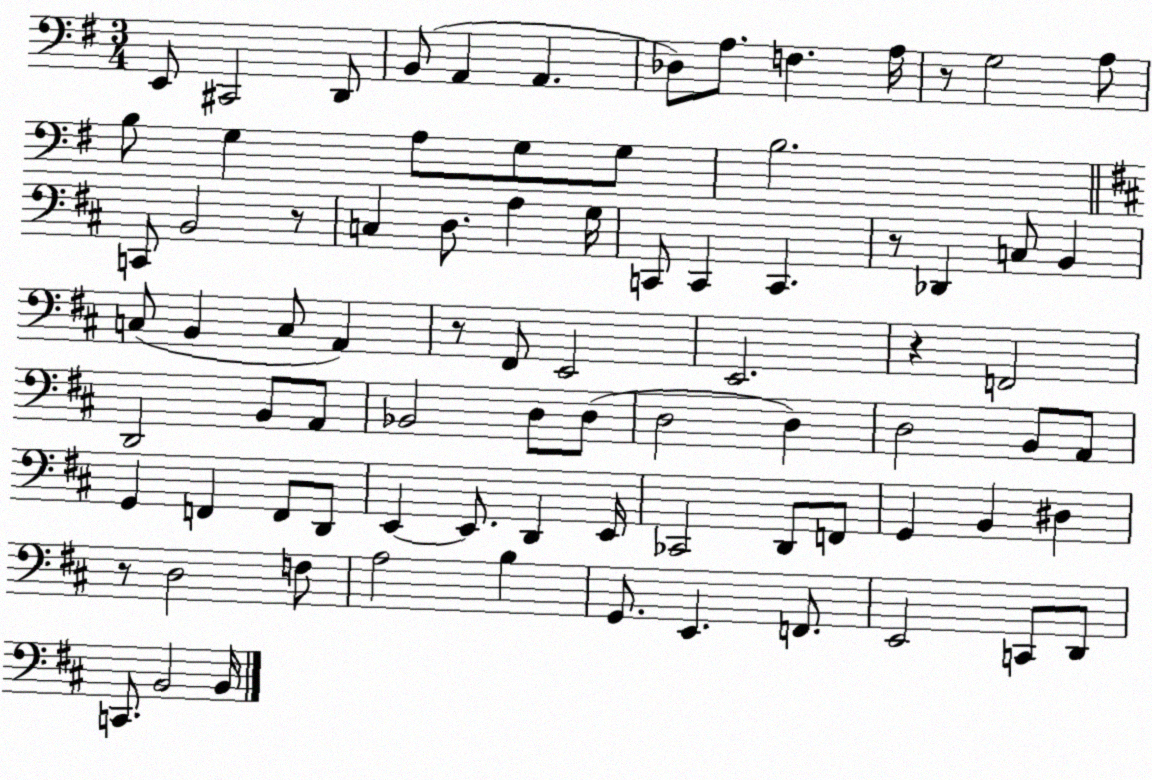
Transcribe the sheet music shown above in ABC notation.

X:1
T:
M:3/4
L:1/8
K:G clef=bass
E,, ^C,,4 D,, | (B,, A,,2 A,,3 | _D,) A,3/2 =F,3 A,/2 | z G,4 A, |
B, G,2 A, G, G, | B,6 ||
K:D clef=bass
=C,, B,,4 z | =C,2 D,3/2 A,2 G,/2 | =C,, =C,,2 =C,,3 | z _D,,2 =C, B,,2 |
(=C, B,,2 =C, A,,2) | z F,, E,,4 | E,,6 | z2 =F,,4 |
D,,4 B,, A,, | _B,,4 D, (D, | D,4 D,2) | D,4 B,, A,, |
G,,2 =F,,2 =F,, D,, | E,,2- E,,3/2 D,,2 E,,/2 | _C,,4 D,, =F,, | G,,2 B,,2 ^D,2 |
z D,4 =F, | A,4 B,2 | G,,3/2 E,,3 =F,,3/2 | E,,4 =C,, D,, |
=C,,3/2 B,,4 B,,/2 |]